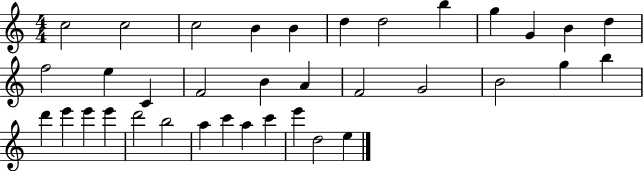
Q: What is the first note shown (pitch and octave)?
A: C5